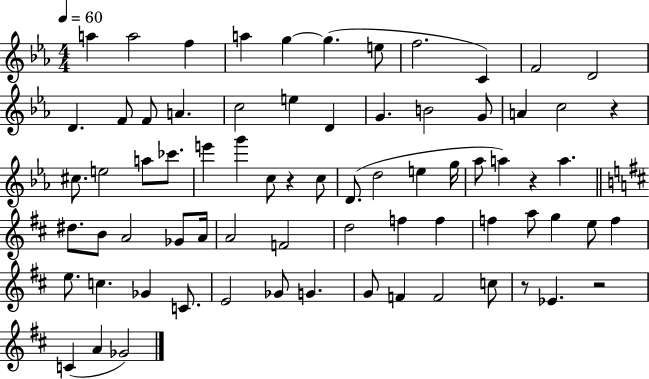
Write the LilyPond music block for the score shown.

{
  \clef treble
  \numericTimeSignature
  \time 4/4
  \key ees \major
  \tempo 4 = 60
  a''4 a''2 f''4 | a''4 g''4~ g''4.( e''8 | f''2. c'4) | f'2 d'2 | \break d'4. f'8 f'8 a'4. | c''2 e''4 d'4 | g'4. b'2 g'8 | a'4 c''2 r4 | \break cis''8. e''2 a''8 ces'''8. | e'''4 g'''4 c''8 r4 c''8 | d'8.( d''2 e''4 g''16 | aes''8 a''4) r4 a''4. | \break \bar "||" \break \key d \major dis''8. b'8 a'2 ges'8 a'16 | a'2 f'2 | d''2 f''4 f''4 | f''4 a''8 g''4 e''8 f''4 | \break e''8. c''4. ges'4 c'8. | e'2 ges'8 g'4. | g'8 f'4 f'2 c''8 | r8 ees'4. r2 | \break c'4( a'4 ges'2) | \bar "|."
}